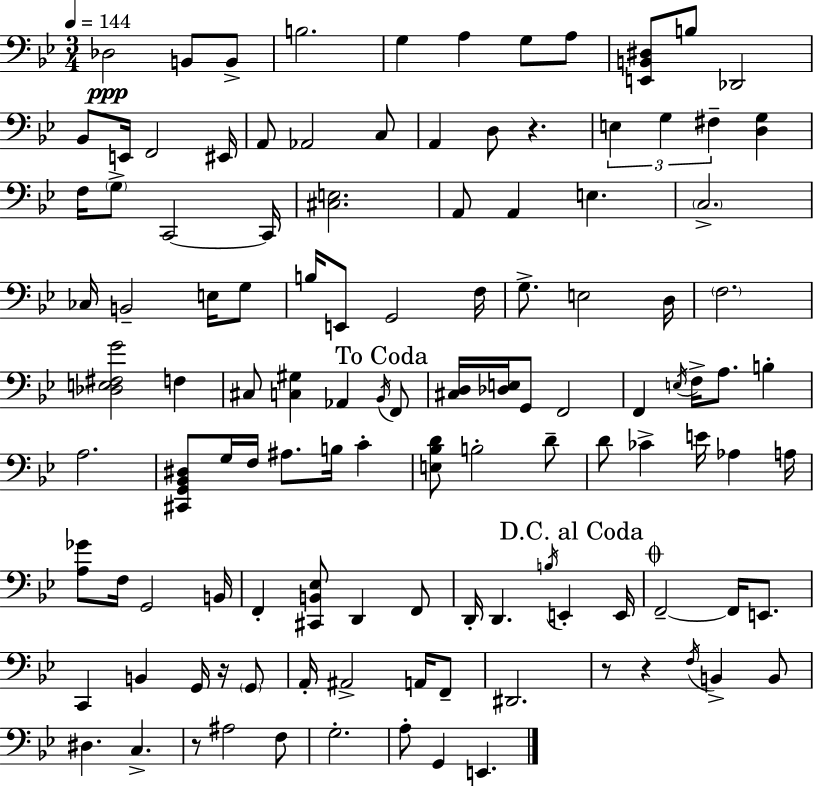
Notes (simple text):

Db3/h B2/e B2/e B3/h. G3/q A3/q G3/e A3/e [E2,B2,D#3]/e B3/e Db2/h Bb2/e E2/s F2/h E#2/s A2/e Ab2/h C3/e A2/q D3/e R/q. 3(E3/q G3/q F#3/q) [D3,G3]/q F3/s G3/e C2/h C2/s [C#3,E3]/h. A2/e A2/q E3/q. C3/h. Cb3/s B2/h E3/s G3/e B3/s E2/e G2/h F3/s G3/e. E3/h D3/s F3/h. [Db3,E3,F#3,G4]/h F3/q C#3/e [C3,G#3]/q Ab2/q {Bb2/s} F2/e [C#3,D3]/s [Db3,E3]/s G2/e F2/h F2/q {E3/s} F3/s A3/e. B3/q A3/h. [C#2,G2,Bb2,D#3]/e G3/s F3/s A#3/e. B3/s C4/q [E3,Bb3,D4]/e B3/h D4/e D4/e Cb4/q E4/s Ab3/q A3/s [A3,Gb4]/e F3/s G2/h B2/s F2/q [C#2,B2,Eb3]/e D2/q F2/e D2/s D2/q. {B3/s} E2/q E2/s F2/h F2/s E2/e. C2/q B2/q G2/s R/s G2/e A2/s A#2/h A2/s F2/e D#2/h. R/e R/q {F3/s} B2/q B2/e D#3/q. C3/q. R/e A#3/h F3/e G3/h. A3/e G2/q E2/q.